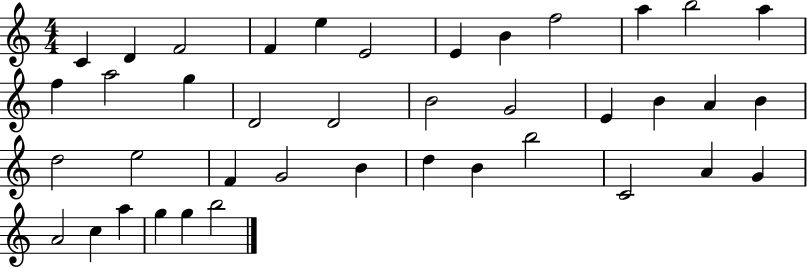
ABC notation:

X:1
T:
M:4/4
L:1/8
K:C
C2 D2 F4 | F2 e2 E4 | E2 B2 f4 | a2 b4 a2 |
f2 a4 g2 | D4 D4 | B4 G4 | E2 B2 A2 B2 |
d4 e4 | F2 G4 B2 | d2 B2 b4 | C4 A2 G2 |
A4 c2 a2 | g2 g2 b4 |]